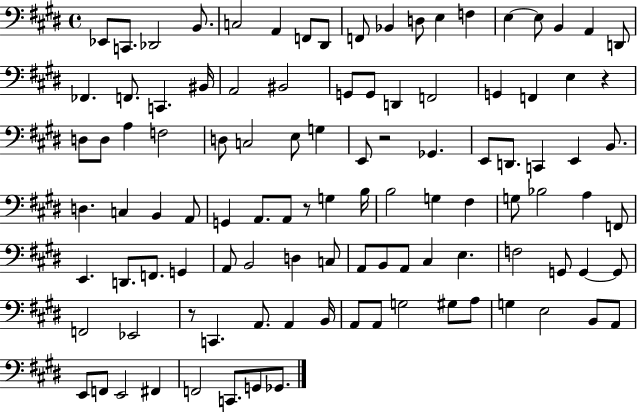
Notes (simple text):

Eb2/e C2/e. Db2/h B2/e. C3/h A2/q F2/e D#2/e F2/e Bb2/q D3/e E3/q F3/q E3/q E3/e B2/q A2/q D2/e Fb2/q. F2/e. C2/q. B#2/s A2/h B#2/h G2/e G2/e D2/q F2/h G2/q F2/q E3/q R/q D3/e D3/e A3/q F3/h D3/e C3/h E3/e G3/q E2/e R/h Gb2/q. E2/e D2/e. C2/q E2/q B2/e. D3/q. C3/q B2/q A2/e G2/q A2/e. A2/e R/e G3/q B3/s B3/h G3/q F#3/q G3/e Bb3/h A3/q F2/e E2/q. D2/e. F2/e. G2/q A2/e B2/h D3/q C3/e A2/e B2/e A2/e C#3/q E3/q. F3/h G2/e G2/q G2/e F2/h Eb2/h R/e C2/q. A2/e. A2/q B2/s A2/e A2/e G3/h G#3/e A3/e G3/q E3/h B2/e A2/e E2/e F2/e E2/h F#2/q F2/h C2/e. G2/e Gb2/e.